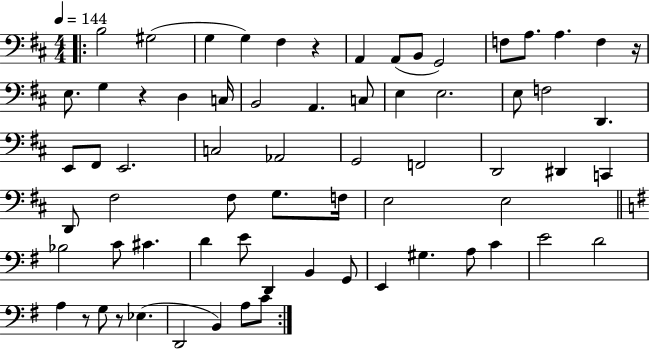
B3/h G#3/h G3/q G3/q F#3/q R/q A2/q A2/e B2/e G2/h F3/e A3/e. A3/q. F3/q R/s E3/e. G3/q R/q D3/q C3/s B2/h A2/q. C3/e E3/q E3/h. E3/e F3/h D2/q. E2/e F#2/e E2/h. C3/h Ab2/h G2/h F2/h D2/h D#2/q C2/q D2/e F#3/h F#3/e G3/e. F3/s E3/h E3/h Bb3/h C4/e C#4/q. D4/q E4/e D2/q B2/q G2/e E2/q G#3/q. A3/e C4/q E4/h D4/h A3/q R/e G3/e R/e Eb3/q. D2/h B2/q A3/e C4/e